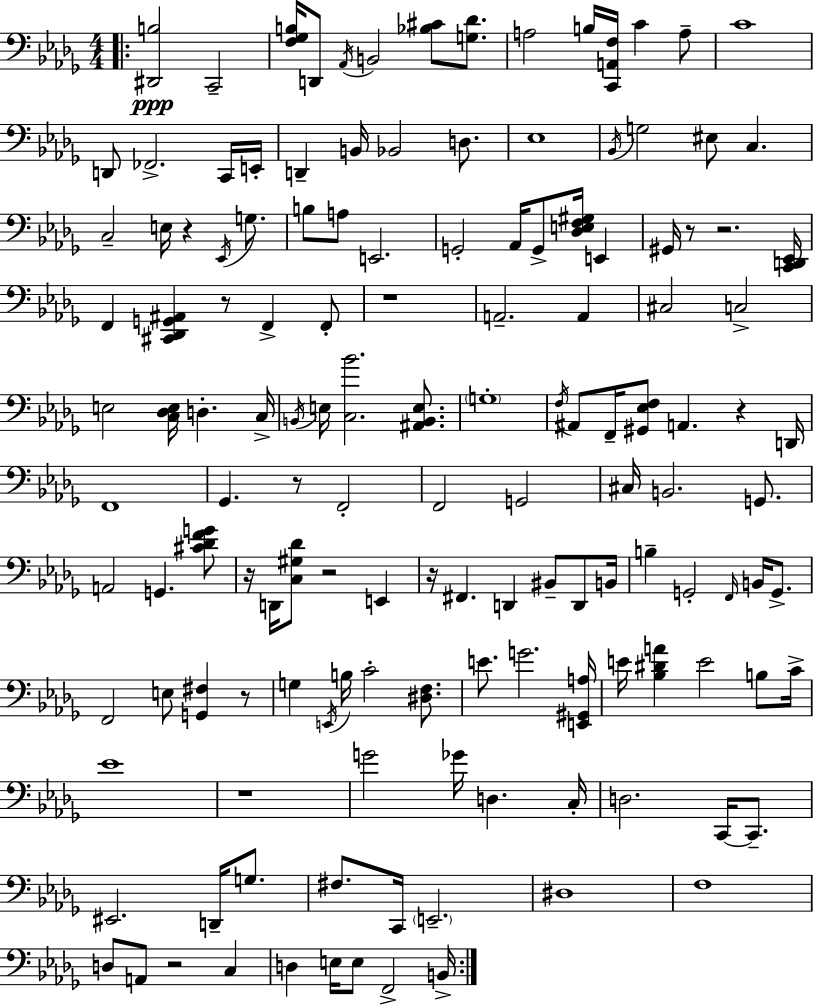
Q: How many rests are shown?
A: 13